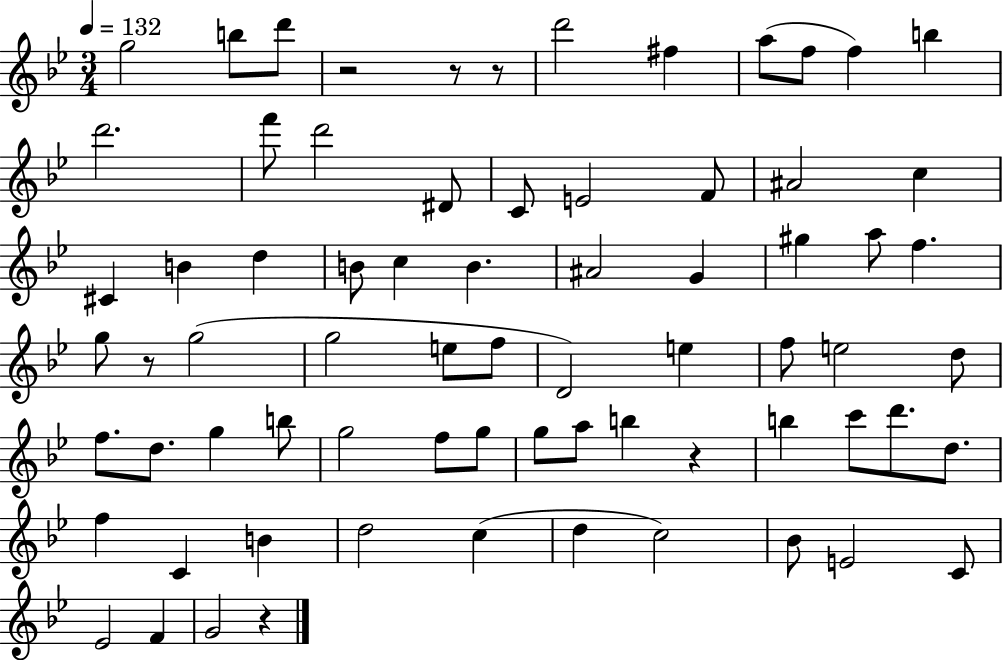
{
  \clef treble
  \numericTimeSignature
  \time 3/4
  \key bes \major
  \tempo 4 = 132
  g''2 b''8 d'''8 | r2 r8 r8 | d'''2 fis''4 | a''8( f''8 f''4) b''4 | \break d'''2. | f'''8 d'''2 dis'8 | c'8 e'2 f'8 | ais'2 c''4 | \break cis'4 b'4 d''4 | b'8 c''4 b'4. | ais'2 g'4 | gis''4 a''8 f''4. | \break g''8 r8 g''2( | g''2 e''8 f''8 | d'2) e''4 | f''8 e''2 d''8 | \break f''8. d''8. g''4 b''8 | g''2 f''8 g''8 | g''8 a''8 b''4 r4 | b''4 c'''8 d'''8. d''8. | \break f''4 c'4 b'4 | d''2 c''4( | d''4 c''2) | bes'8 e'2 c'8 | \break ees'2 f'4 | g'2 r4 | \bar "|."
}